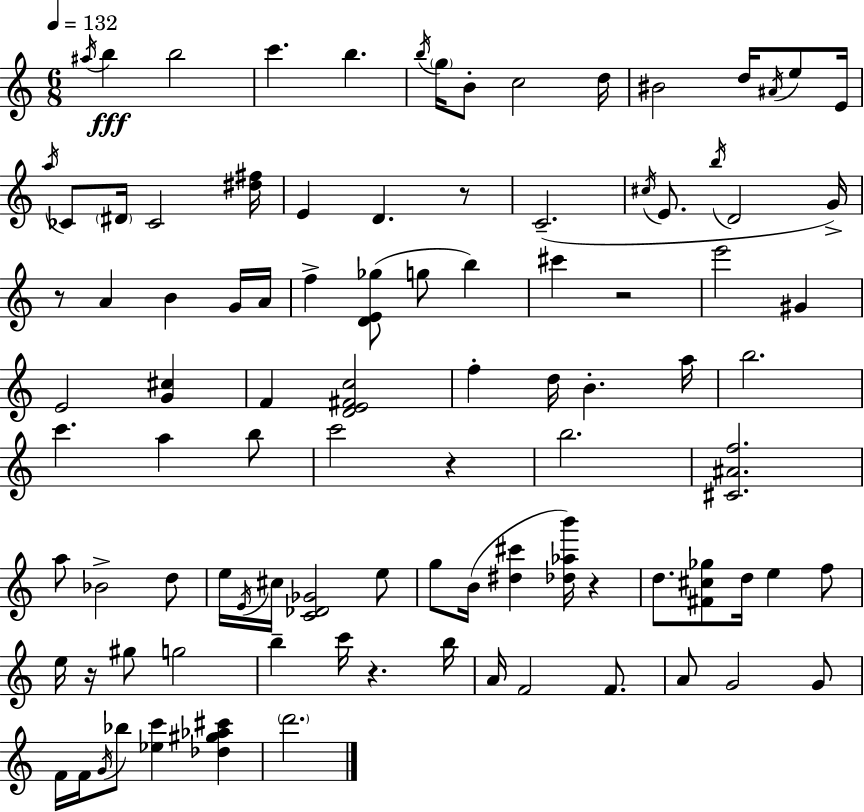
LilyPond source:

{
  \clef treble
  \numericTimeSignature
  \time 6/8
  \key c \major
  \tempo 4 = 132
  \acciaccatura { ais''16 }\fff b''4 b''2 | c'''4. b''4. | \acciaccatura { b''16 } \parenthesize g''16 b'8-. c''2 d''16 | bis'2 d''16 \acciaccatura { ais'16 } e''8 e'16 | \break \acciaccatura { a''16 } ces'8 \parenthesize dis'16 ces'2 <dis'' fis''>16 | e'4 d'4. r8 | c'2.--( | \acciaccatura { cis''16 } e'8. \acciaccatura { b''16 } d'2 g'16->) | \break r8 a'4 b'4 g'16 a'16 | f''4-> <d' e' ges''>8( g''8 b''4) | cis'''4 r2 | e'''2 gis'4 | \break e'2 <g' cis''>4 | f'4 <d' e' fis' c''>2 | f''4-. d''16 b'4.-. a''16 | b''2. | \break c'''4. a''4 b''8 | c'''2 r4 | b''2. | <cis' ais' f''>2. | \break a''8 bes'2-> d''8 | e''16 \acciaccatura { e'16 } cis''16 <c' des' ges'>2 e''8 | g''8 b'16( <dis'' cis'''>4 <des'' aes'' b'''>16) r4 | d''8. <fis' cis'' ges''>8 d''16 e''4 f''8 | \break e''16 r16 gis''8 g''2 | b''4-- c'''16 r4. b''16 | a'16 f'2 f'8. | a'8 g'2 g'8 | \break f'16 f'16 \acciaccatura { g'16 } bes''8 <ees'' c'''>4 <des'' gis'' aes'' cis'''>4 | \parenthesize d'''2. | \bar "|."
}